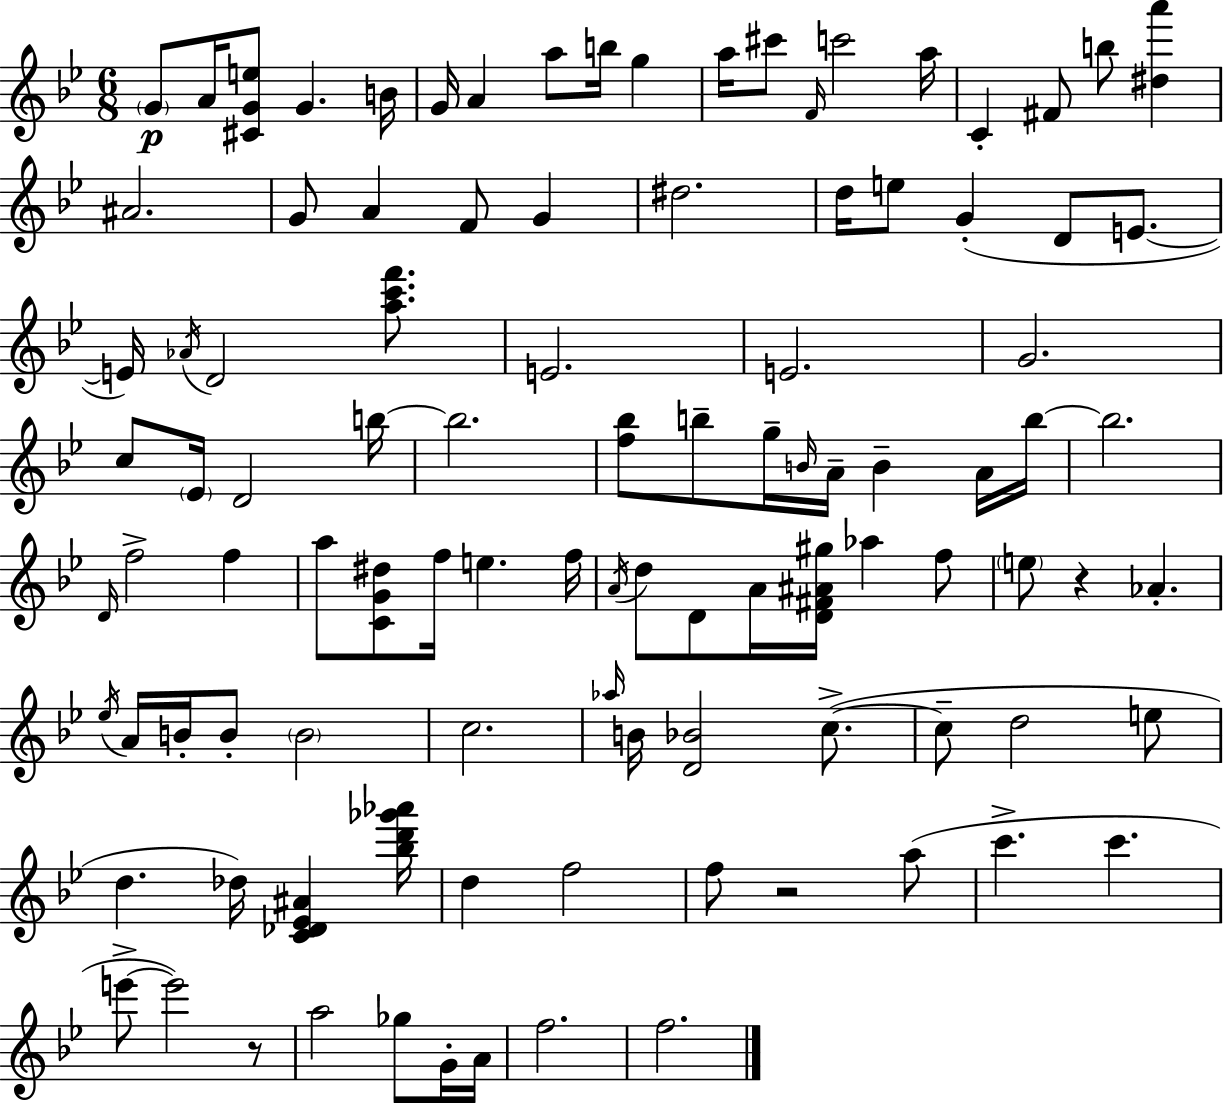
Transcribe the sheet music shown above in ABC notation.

X:1
T:
M:6/8
L:1/8
K:Bb
!p!G A/2 [^CG=e] G3 =B/2 | G/2 A2 a =b/2 g2 | a/2 ^c' {F/2} =c'4 a/2 | .C2 ^F =b [^da']2 |
^A6 | G A2 F G2 | ^d6 | d/2 =e (.G2 D =E3/2- |
=E/2) {/_A/2} D4 [=ac'f']3/2 | =E6 | =E6 | G6 |
c E/2 D4 =b/2- | =b6 | [fb] !tenuto!=b !tenuto!g/2 {=B/2} !tenuto!A/2 !tenuto!=B2 A/2 =b/2- | =b6 |
{D/2} !accent!f4 f2 | a [CG^d] f/2 =e3 f/2 | {/A/2} d D A/2 [D^F^A^g]/2 _a2 =f | =e z2 ._A3 |
{/e/2} A/2 .=B/2 .=B =B4 | c6 | {_a/2} =B/2 [D_B]4 (!accent!c3/2- | !tenuto!c d4 =e |
d3 _d/2) [C_DE^A]2 [b=d'_g'_a']/2 | d2 f4 | f z4 (a | !accent!c'3 c'3 |
!accent!=e'- =e'4) z | a4 _g .=G/2 A/2 | f6 | f6 |]